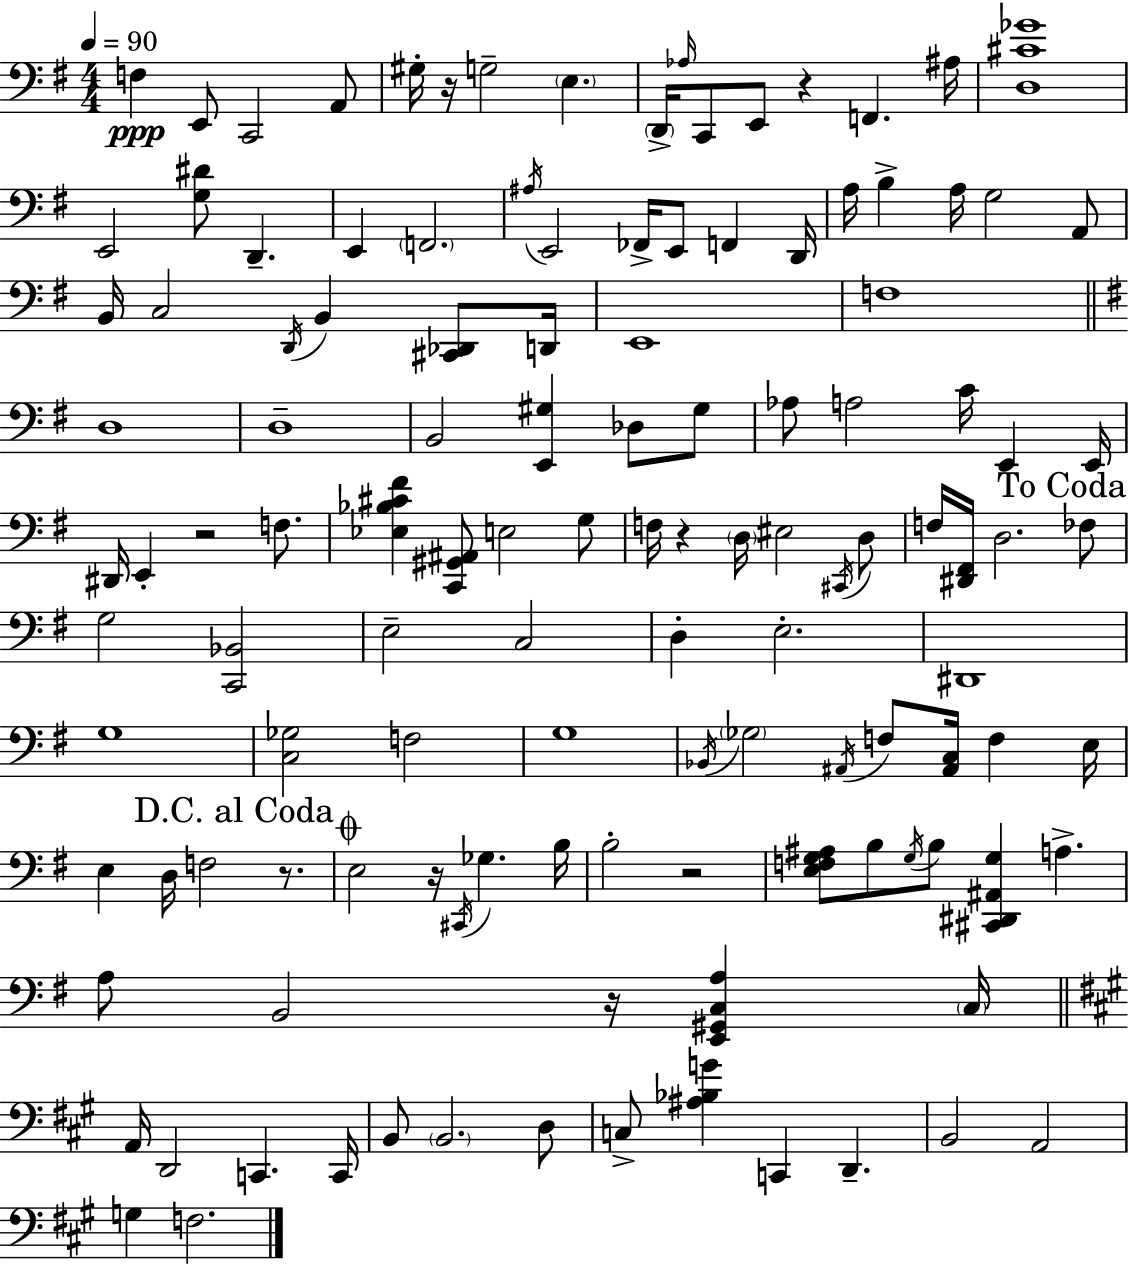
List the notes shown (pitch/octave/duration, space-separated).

F3/q E2/e C2/h A2/e G#3/s R/s G3/h E3/q. D2/s {Ab3/s} C2/e E2/e R/q F2/q. A#3/s [D3,C#4,Gb4]/w E2/h [G3,D#4]/e D2/q. E2/q F2/h. {A#3/s} E2/h Fb2/s E2/e F2/q D2/s A3/s B3/q A3/s G3/h A2/e B2/s C3/h {D2/s} B2/q [C#2,Db2]/e D2/s E2/w F3/w D3/w D3/w B2/h [E2,G#3]/q Db3/e G#3/e Ab3/e A3/h C4/s E2/q E2/s D#2/s E2/q R/h F3/e. [Eb3,Bb3,C#4,F#4]/q [C2,G#2,A#2]/e E3/h G3/e F3/s R/q D3/s E#3/h {C#2/s} D3/e F3/s [D#2,F#2]/s D3/h. Fb3/e G3/h [C2,Bb2]/h E3/h C3/h D3/q E3/h. D#2/w G3/w [C3,Gb3]/h F3/h G3/w {Bb2/s} Gb3/h {A#2/s} F3/e [A#2,C3]/s F3/q E3/s E3/q D3/s F3/h R/e. E3/h R/s {C#2/s} Gb3/q. B3/s B3/h R/h [E3,F3,G3,A#3]/e B3/e {G3/s} B3/e [C#2,D#2,A#2,G3]/q A3/q. A3/e B2/h R/s [E2,G#2,C3,A3]/q C3/s A2/s D2/h C2/q. C2/s B2/e B2/h. D3/e C3/e [A#3,Bb3,G4]/q C2/q D2/q. B2/h A2/h G3/q F3/h.